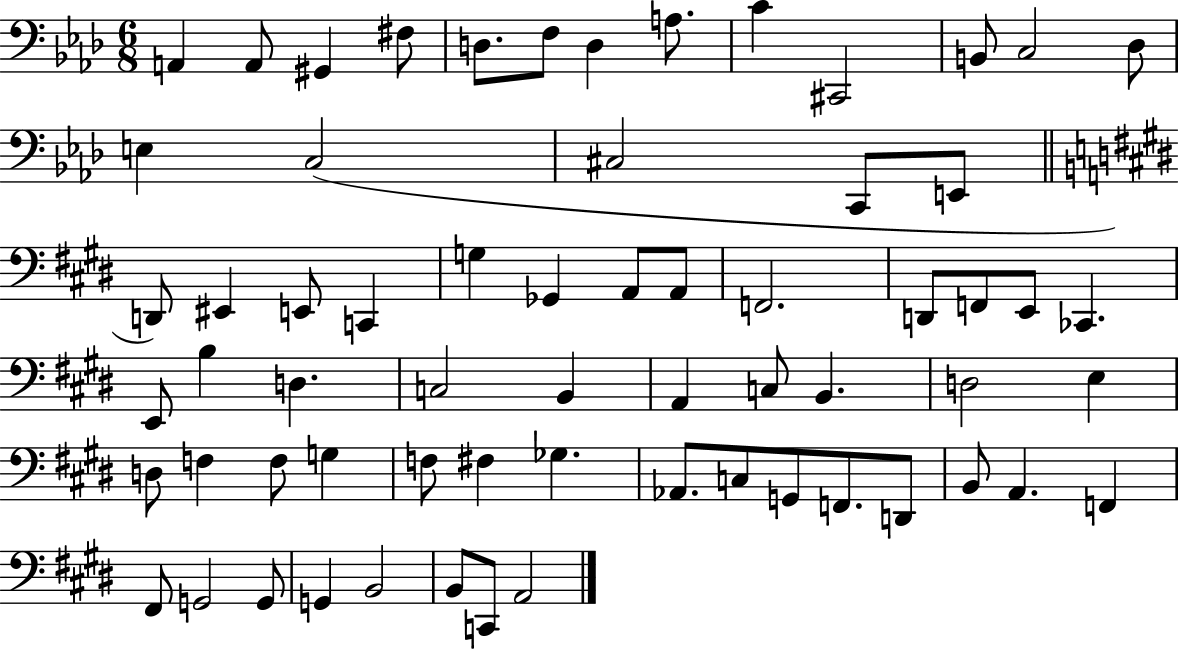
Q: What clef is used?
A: bass